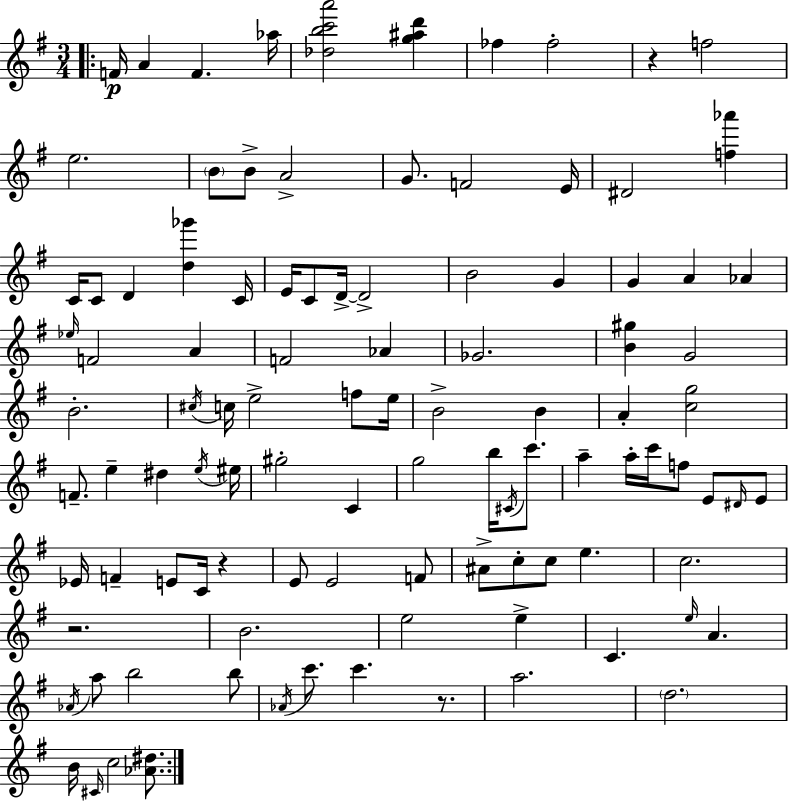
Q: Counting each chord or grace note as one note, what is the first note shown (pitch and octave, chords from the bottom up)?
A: F4